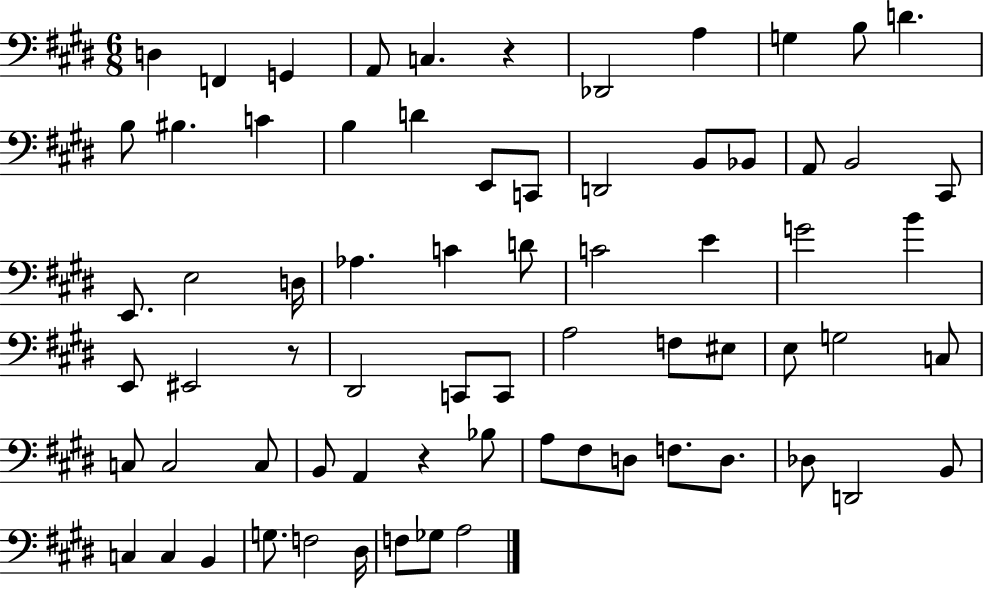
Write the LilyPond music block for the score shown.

{
  \clef bass
  \numericTimeSignature
  \time 6/8
  \key e \major
  d4 f,4 g,4 | a,8 c4. r4 | des,2 a4 | g4 b8 d'4. | \break b8 bis4. c'4 | b4 d'4 e,8 c,8 | d,2 b,8 bes,8 | a,8 b,2 cis,8 | \break e,8. e2 d16 | aes4. c'4 d'8 | c'2 e'4 | g'2 b'4 | \break e,8 eis,2 r8 | dis,2 c,8 c,8 | a2 f8 eis8 | e8 g2 c8 | \break c8 c2 c8 | b,8 a,4 r4 bes8 | a8 fis8 d8 f8. d8. | des8 d,2 b,8 | \break c4 c4 b,4 | g8. f2 dis16 | f8 ges8 a2 | \bar "|."
}